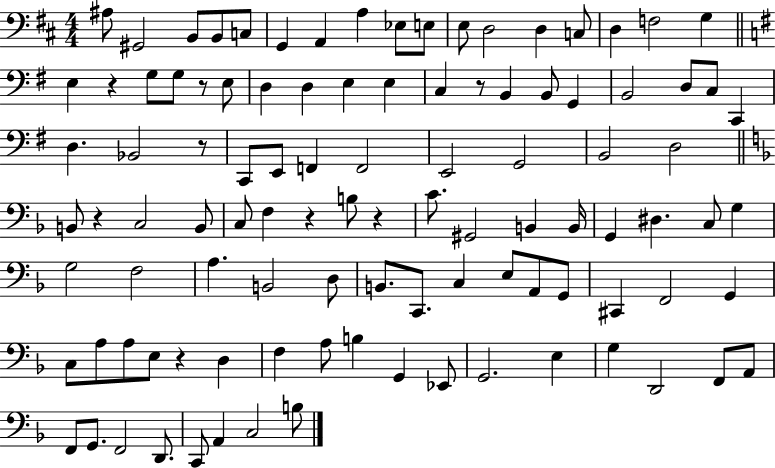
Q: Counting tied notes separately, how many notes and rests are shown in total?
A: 103